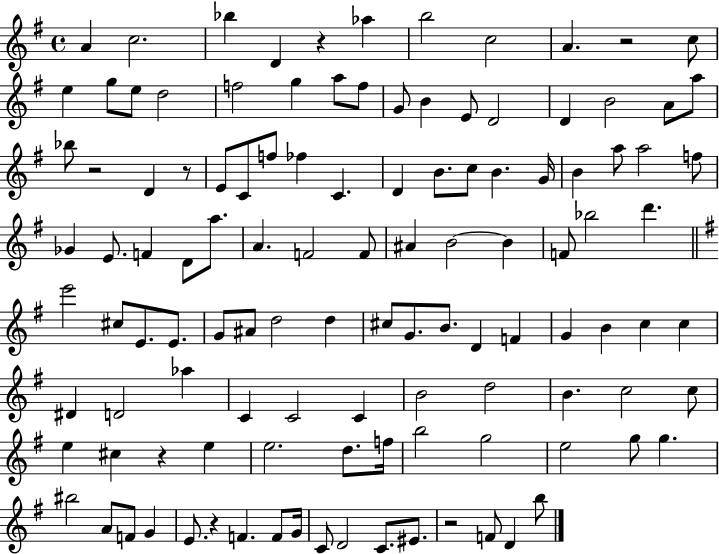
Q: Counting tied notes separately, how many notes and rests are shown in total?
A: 116